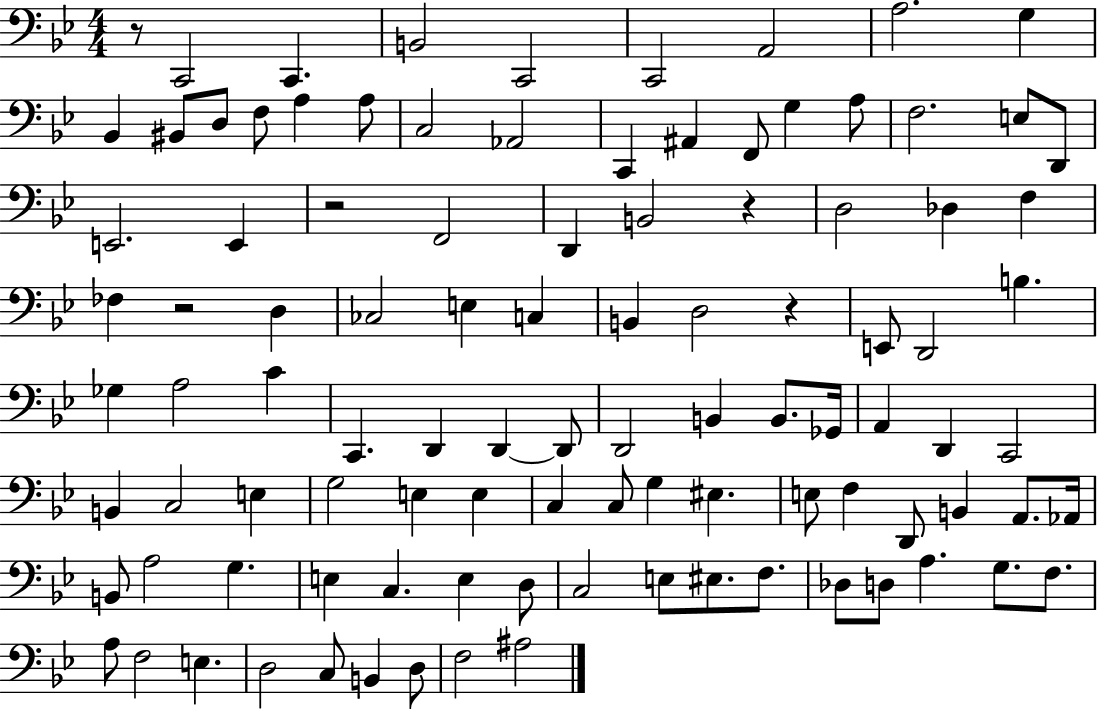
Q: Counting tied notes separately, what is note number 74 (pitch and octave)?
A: A3